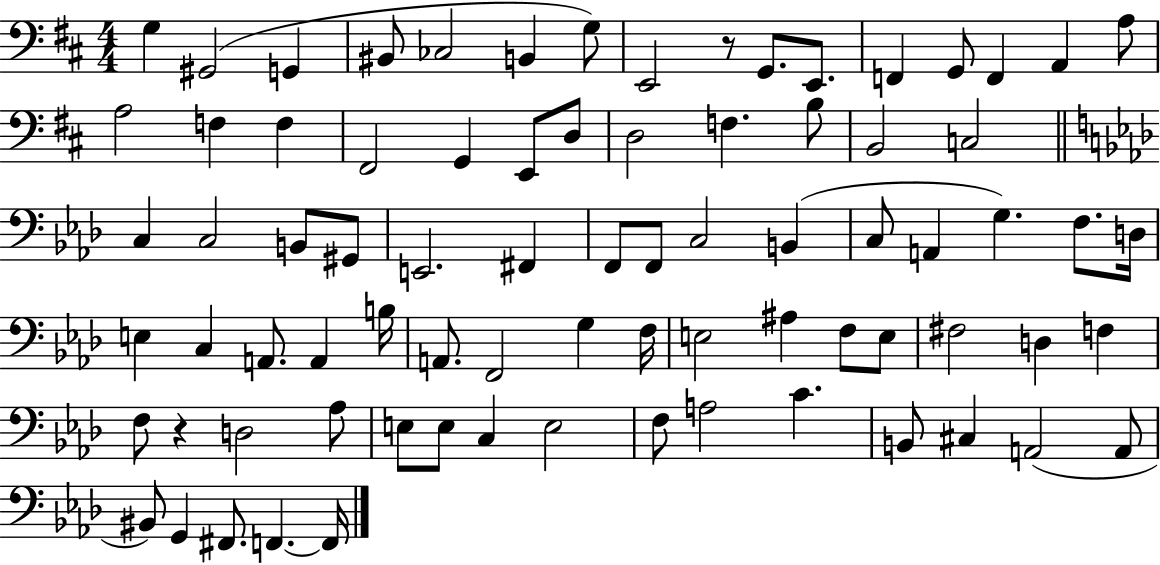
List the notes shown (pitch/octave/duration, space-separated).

G3/q G#2/h G2/q B#2/e Cb3/h B2/q G3/e E2/h R/e G2/e. E2/e. F2/q G2/e F2/q A2/q A3/e A3/h F3/q F3/q F#2/h G2/q E2/e D3/e D3/h F3/q. B3/e B2/h C3/h C3/q C3/h B2/e G#2/e E2/h. F#2/q F2/e F2/e C3/h B2/q C3/e A2/q G3/q. F3/e. D3/s E3/q C3/q A2/e. A2/q B3/s A2/e. F2/h G3/q F3/s E3/h A#3/q F3/e E3/e F#3/h D3/q F3/q F3/e R/q D3/h Ab3/e E3/e E3/e C3/q E3/h F3/e A3/h C4/q. B2/e C#3/q A2/h A2/e B#2/e G2/q F#2/e. F2/q. F2/s